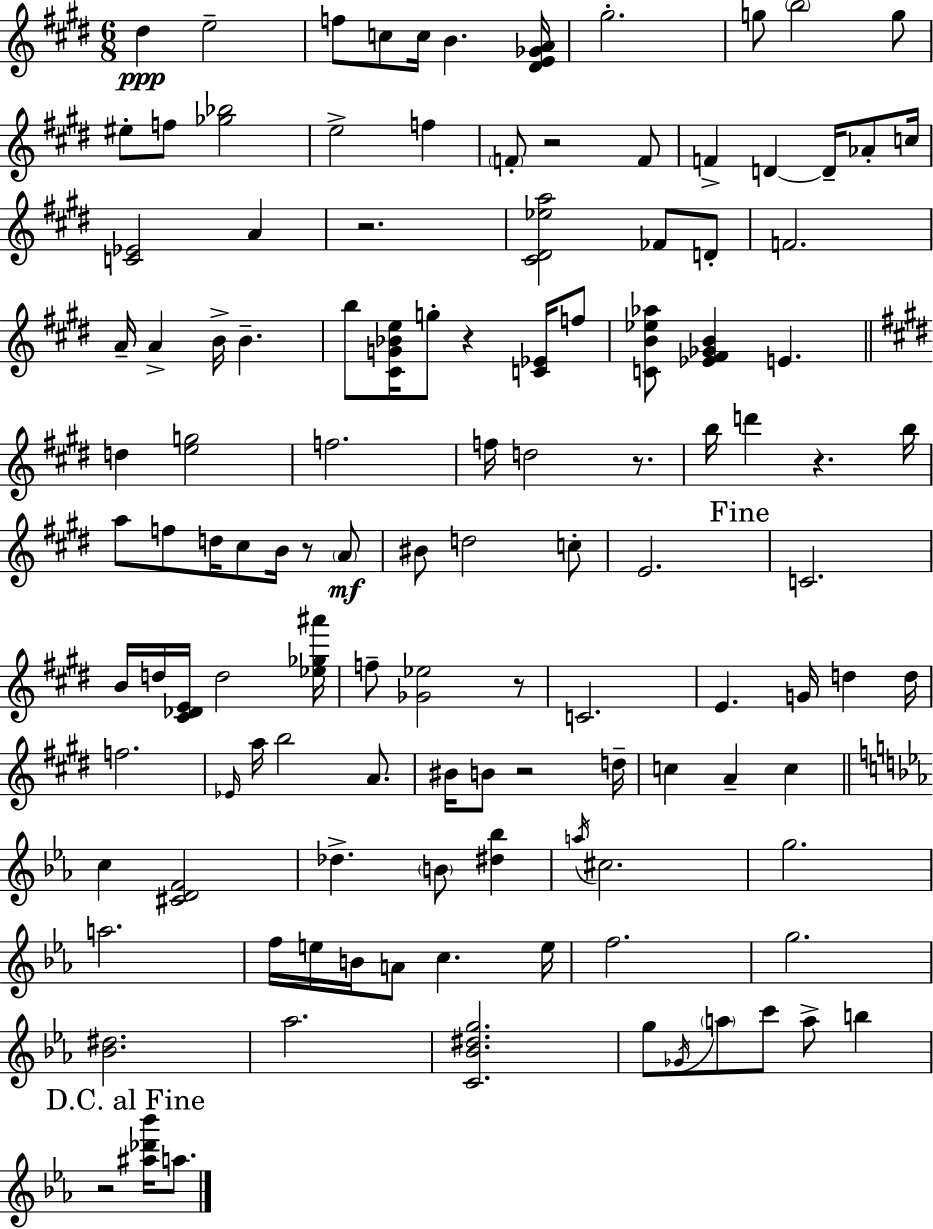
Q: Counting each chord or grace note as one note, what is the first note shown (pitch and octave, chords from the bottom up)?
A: D#5